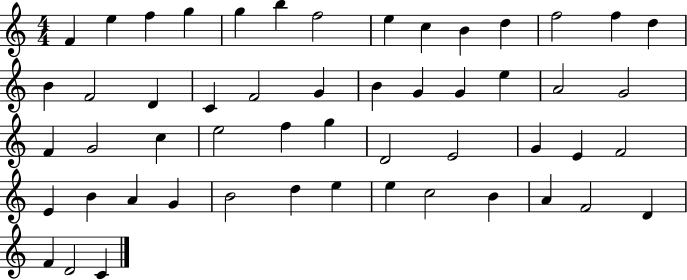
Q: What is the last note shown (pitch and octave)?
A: C4